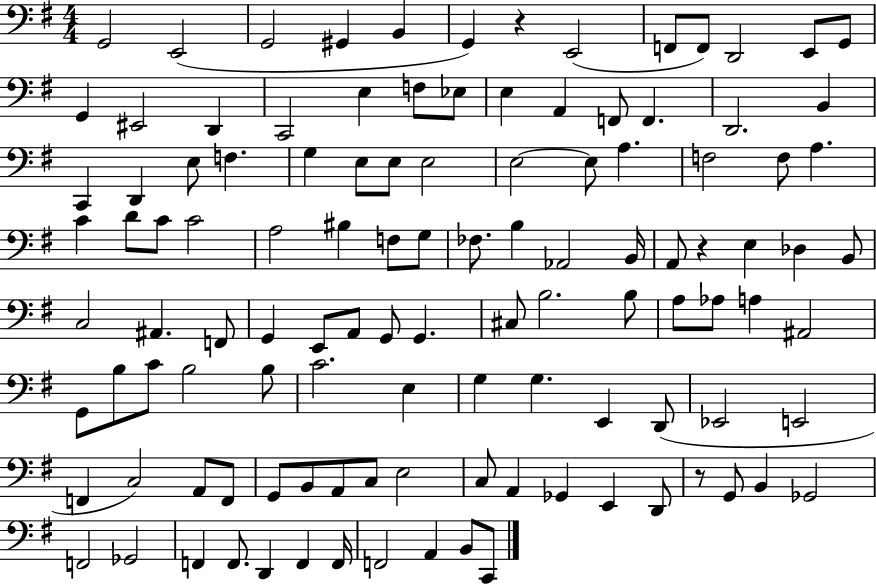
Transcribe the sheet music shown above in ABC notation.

X:1
T:
M:4/4
L:1/8
K:G clef=bass
G,,4 (E,,4 | G,,4 ^G,,2 B,,2 | G,,2) z2 (E,,4 | =F,, =F,,) D,,4 E,, G,, |
G,,2 ^E,,4 D,,2 | C,,4 E,2 =F, _E, | E,2 A,,2 =F,, =F,,3 | D,,6 B,,2 |
C,,2 D,,2 E, =F,3 | G,2 E, E, E,4 | E,4- E, A,3 | =F,4 =F, A,3 |
C2 D C C4 | A,4 ^B,2 =F, G, | _F,3/2 B,2 _A,,4 B,,/2 | A,, z2 E,2 _D,2 B,, |
C,4 ^A,,3 =F,, | G,,2 E,, A,, G,, G,,3 | ^C, B,6 B, | A, _A, =A,2 ^A,,4 |
G,, B, C B,4 B, | C6 E,2 | G,2 G,3 E,,2 (D,, | _E,,4 =E,,4 |
=F,,2 C,4) A,, =F,, | G,, B,, A,, C, E,4 | C, A,,2 _G,,2 E,,2 D,, | z G,, B,,2 _G,,4 |
=F,,4 _G,,4 | =F,,2 =F,,3/2 D,,2 =F,,2 =F,,/2 | =F,,4 A,,2 B,, C,, |]